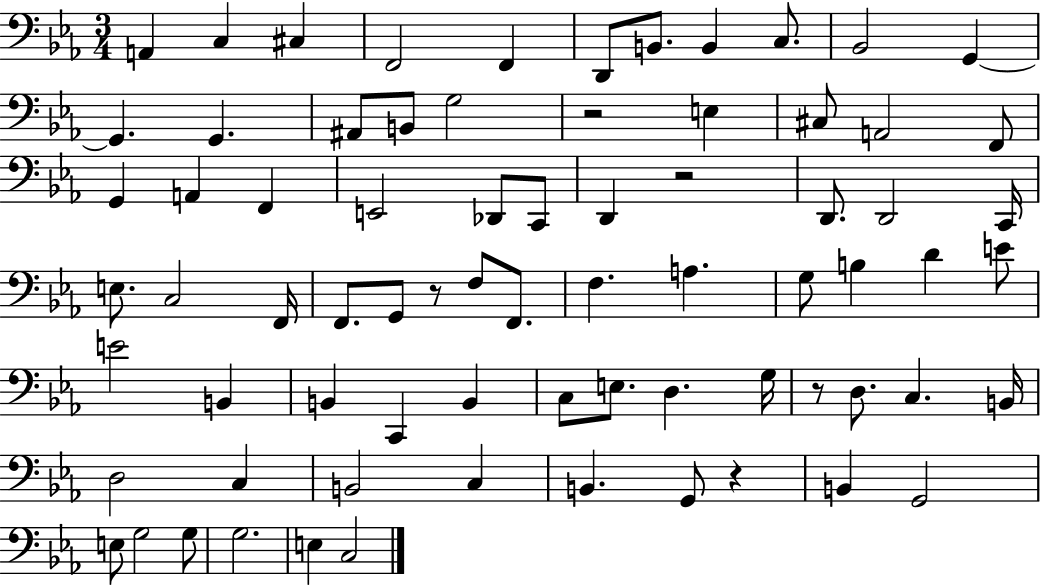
A2/q C3/q C#3/q F2/h F2/q D2/e B2/e. B2/q C3/e. Bb2/h G2/q G2/q. G2/q. A#2/e B2/e G3/h R/h E3/q C#3/e A2/h F2/e G2/q A2/q F2/q E2/h Db2/e C2/e D2/q R/h D2/e. D2/h C2/s E3/e. C3/h F2/s F2/e. G2/e R/e F3/e F2/e. F3/q. A3/q. G3/e B3/q D4/q E4/e E4/h B2/q B2/q C2/q B2/q C3/e E3/e. D3/q. G3/s R/e D3/e. C3/q. B2/s D3/h C3/q B2/h C3/q B2/q. G2/e R/q B2/q G2/h E3/e G3/h G3/e G3/h. E3/q C3/h